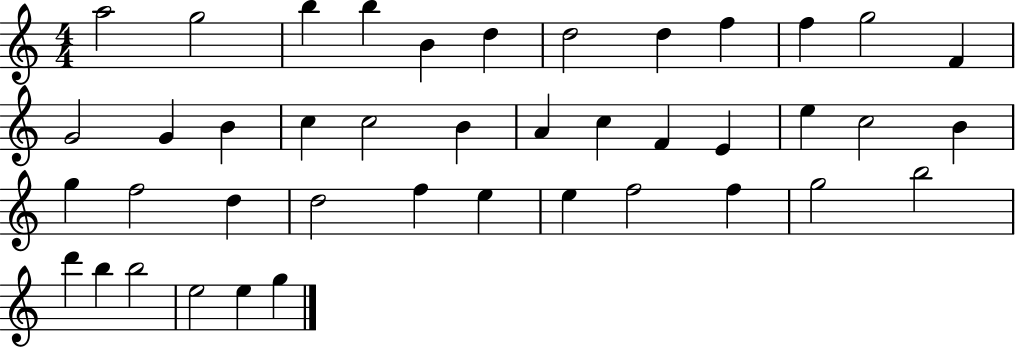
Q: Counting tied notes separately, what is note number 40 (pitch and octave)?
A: E5